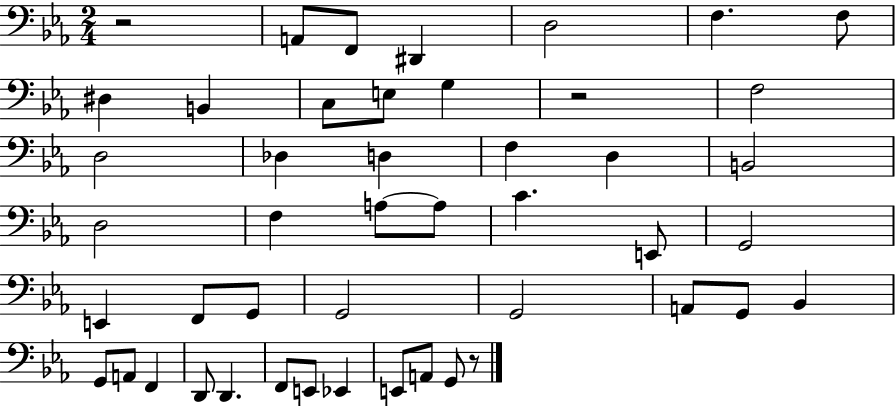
R/h A2/e F2/e D#2/q D3/h F3/q. F3/e D#3/q B2/q C3/e E3/e G3/q R/h F3/h D3/h Db3/q D3/q F3/q D3/q B2/h D3/h F3/q A3/e A3/e C4/q. E2/e G2/h E2/q F2/e G2/e G2/h G2/h A2/e G2/e Bb2/q G2/e A2/e F2/q D2/e D2/q. F2/e E2/e Eb2/q E2/e A2/e G2/e R/e